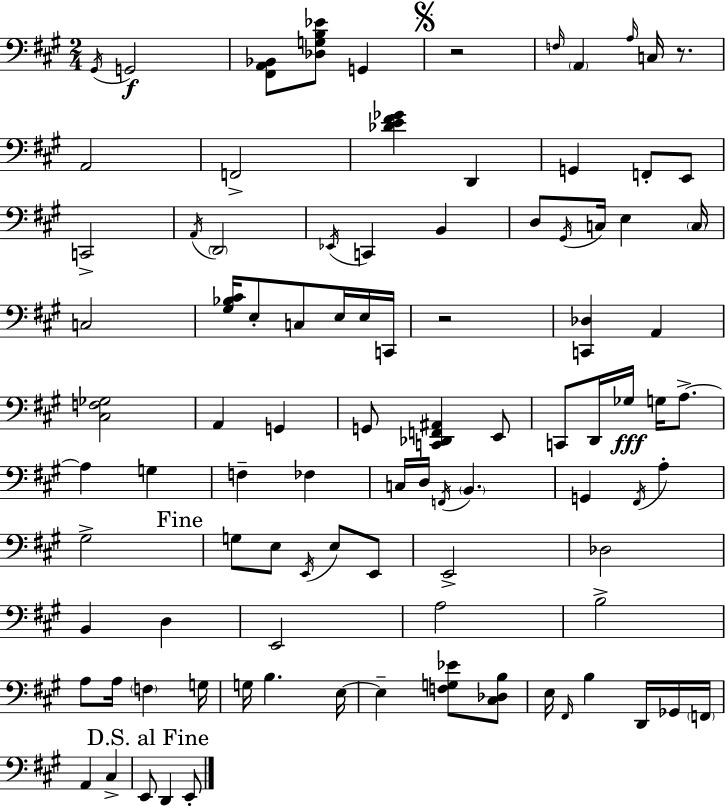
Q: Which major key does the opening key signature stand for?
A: A major